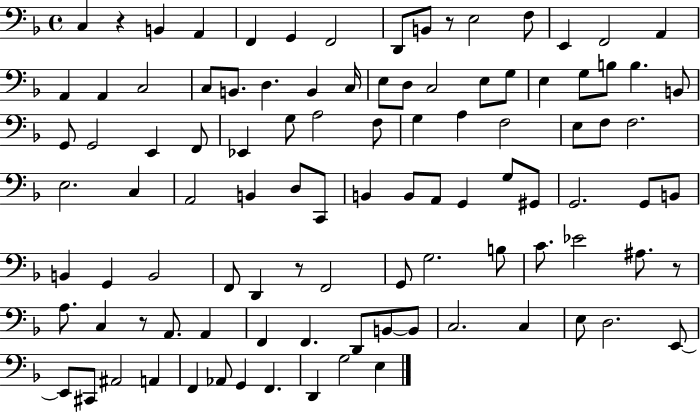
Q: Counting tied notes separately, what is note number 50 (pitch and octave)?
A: D3